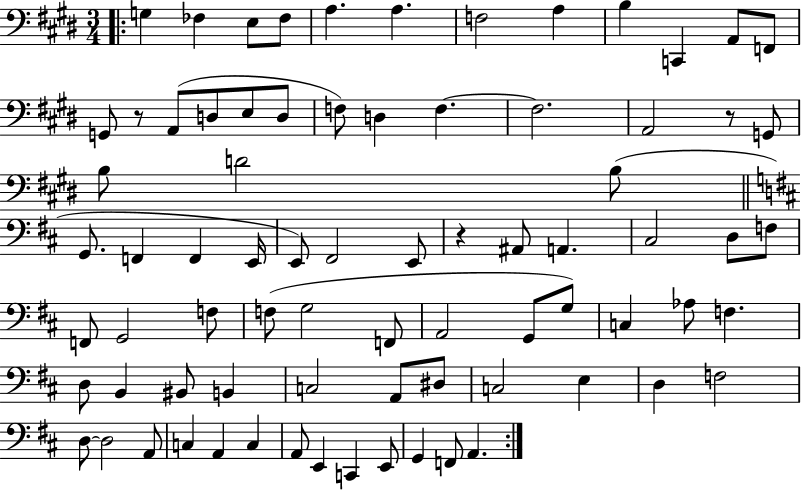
G3/q Fb3/q E3/e Fb3/e A3/q. A3/q. F3/h A3/q B3/q C2/q A2/e F2/e G2/e R/e A2/e D3/e E3/e D3/e F3/e D3/q F3/q. F3/h. A2/h R/e G2/e B3/e D4/h B3/e G2/e. F2/q F2/q E2/s E2/e F#2/h E2/e R/q A#2/e A2/q. C#3/h D3/e F3/e F2/e G2/h F3/e F3/e G3/h F2/e A2/h G2/e G3/e C3/q Ab3/e F3/q. D3/e B2/q B#2/e B2/q C3/h A2/e D#3/e C3/h E3/q D3/q F3/h D3/e D3/h A2/e C3/q A2/q C3/q A2/e E2/q C2/q E2/e G2/q F2/e A2/q.